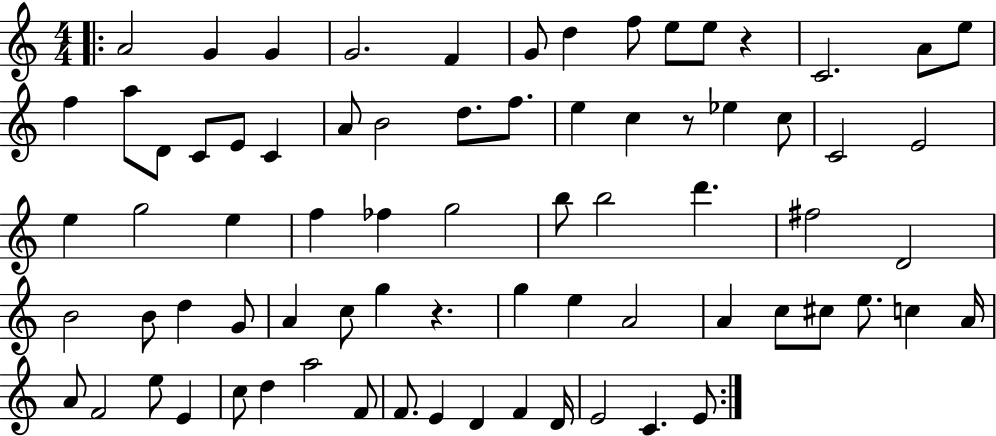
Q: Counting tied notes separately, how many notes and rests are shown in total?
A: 75